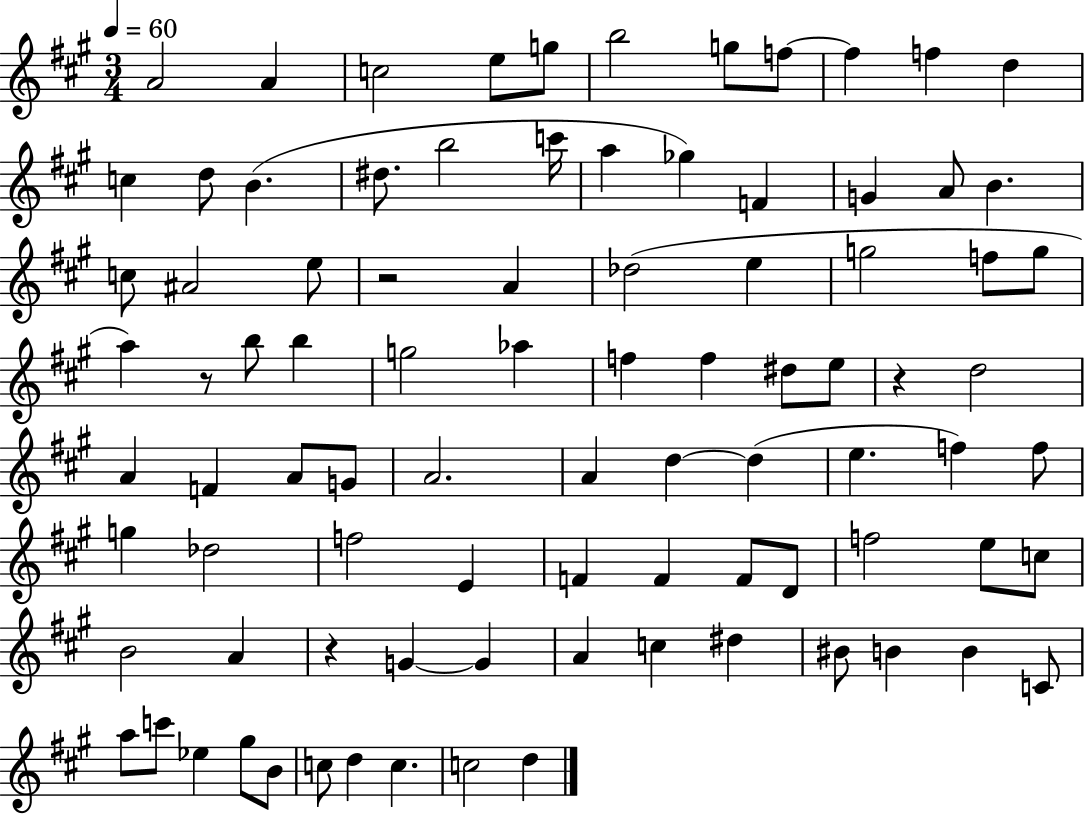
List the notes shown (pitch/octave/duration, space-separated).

A4/h A4/q C5/h E5/e G5/e B5/h G5/e F5/e F5/q F5/q D5/q C5/q D5/e B4/q. D#5/e. B5/h C6/s A5/q Gb5/q F4/q G4/q A4/e B4/q. C5/e A#4/h E5/e R/h A4/q Db5/h E5/q G5/h F5/e G5/e A5/q R/e B5/e B5/q G5/h Ab5/q F5/q F5/q D#5/e E5/e R/q D5/h A4/q F4/q A4/e G4/e A4/h. A4/q D5/q D5/q E5/q. F5/q F5/e G5/q Db5/h F5/h E4/q F4/q F4/q F4/e D4/e F5/h E5/e C5/e B4/h A4/q R/q G4/q G4/q A4/q C5/q D#5/q B#4/e B4/q B4/q C4/e A5/e C6/e Eb5/q G#5/e B4/e C5/e D5/q C5/q. C5/h D5/q